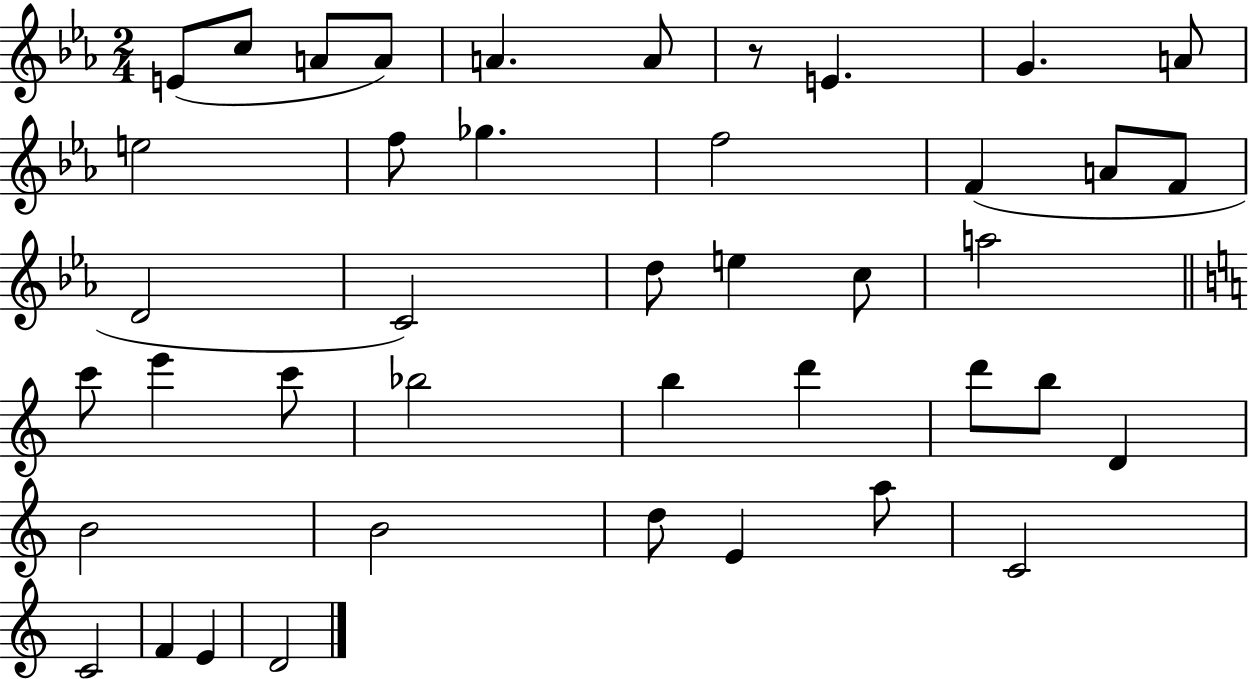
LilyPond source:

{
  \clef treble
  \numericTimeSignature
  \time 2/4
  \key ees \major
  e'8( c''8 a'8 a'8) | a'4. a'8 | r8 e'4. | g'4. a'8 | \break e''2 | f''8 ges''4. | f''2 | f'4( a'8 f'8 | \break d'2 | c'2) | d''8 e''4 c''8 | a''2 | \break \bar "||" \break \key c \major c'''8 e'''4 c'''8 | bes''2 | b''4 d'''4 | d'''8 b''8 d'4 | \break b'2 | b'2 | d''8 e'4 a''8 | c'2 | \break c'2 | f'4 e'4 | d'2 | \bar "|."
}